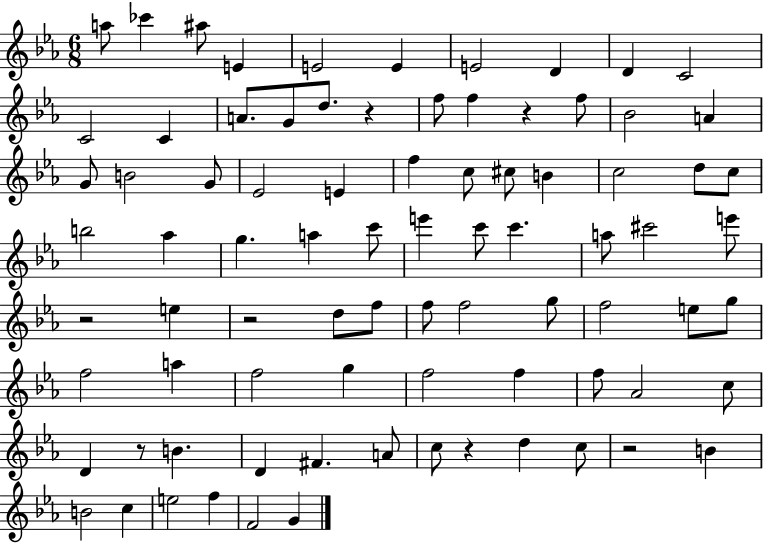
{
  \clef treble
  \numericTimeSignature
  \time 6/8
  \key ees \major
  a''8 ces'''4 ais''8 e'4 | e'2 e'4 | e'2 d'4 | d'4 c'2 | \break c'2 c'4 | a'8. g'8 d''8. r4 | f''8 f''4 r4 f''8 | bes'2 a'4 | \break g'8 b'2 g'8 | ees'2 e'4 | f''4 c''8 cis''8 b'4 | c''2 d''8 c''8 | \break b''2 aes''4 | g''4. a''4 c'''8 | e'''4 c'''8 c'''4. | a''8 cis'''2 e'''8 | \break r2 e''4 | r2 d''8 f''8 | f''8 f''2 g''8 | f''2 e''8 g''8 | \break f''2 a''4 | f''2 g''4 | f''2 f''4 | f''8 aes'2 c''8 | \break d'4 r8 b'4. | d'4 fis'4. a'8 | c''8 r4 d''4 c''8 | r2 b'4 | \break b'2 c''4 | e''2 f''4 | f'2 g'4 | \bar "|."
}